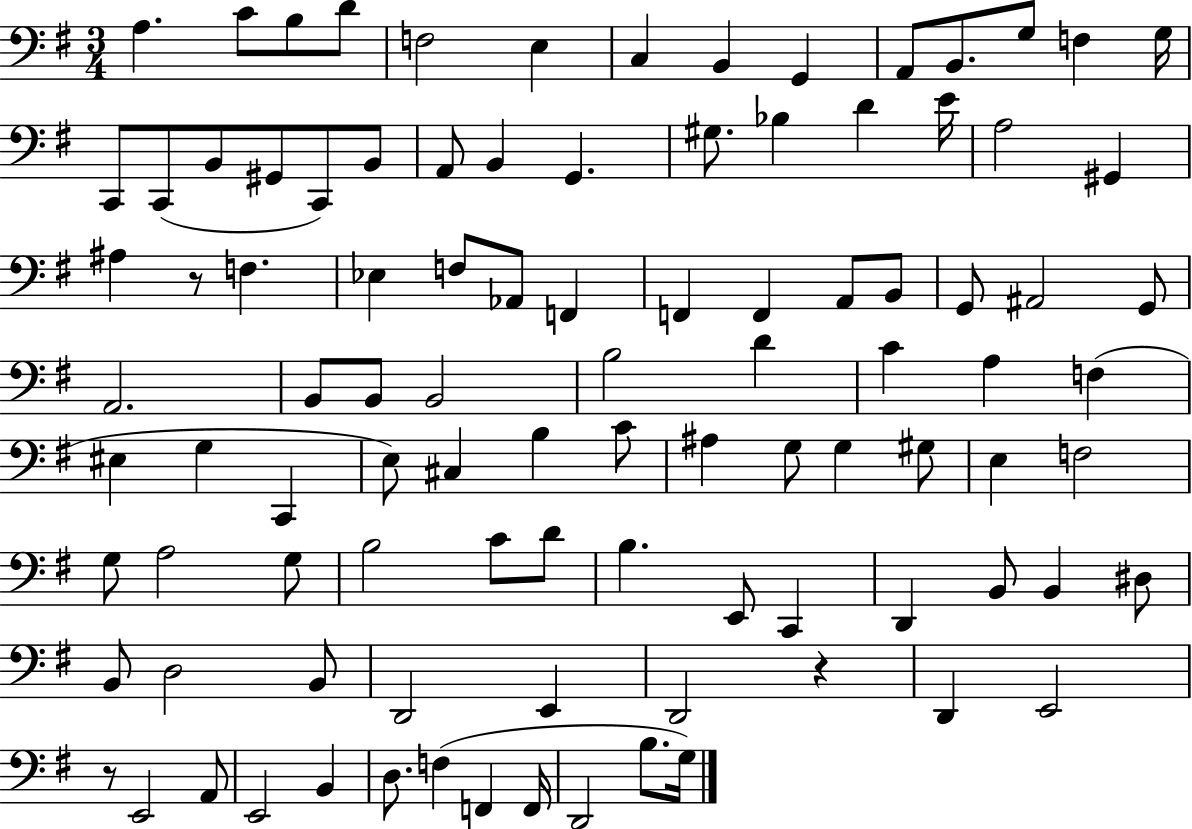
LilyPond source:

{
  \clef bass
  \numericTimeSignature
  \time 3/4
  \key g \major
  a4. c'8 b8 d'8 | f2 e4 | c4 b,4 g,4 | a,8 b,8. g8 f4 g16 | \break c,8 c,8( b,8 gis,8 c,8) b,8 | a,8 b,4 g,4. | gis8. bes4 d'4 e'16 | a2 gis,4 | \break ais4 r8 f4. | ees4 f8 aes,8 f,4 | f,4 f,4 a,8 b,8 | g,8 ais,2 g,8 | \break a,2. | b,8 b,8 b,2 | b2 d'4 | c'4 a4 f4( | \break eis4 g4 c,4 | e8) cis4 b4 c'8 | ais4 g8 g4 gis8 | e4 f2 | \break g8 a2 g8 | b2 c'8 d'8 | b4. e,8 c,4 | d,4 b,8 b,4 dis8 | \break b,8 d2 b,8 | d,2 e,4 | d,2 r4 | d,4 e,2 | \break r8 e,2 a,8 | e,2 b,4 | d8. f4( f,4 f,16 | d,2 b8. g16) | \break \bar "|."
}